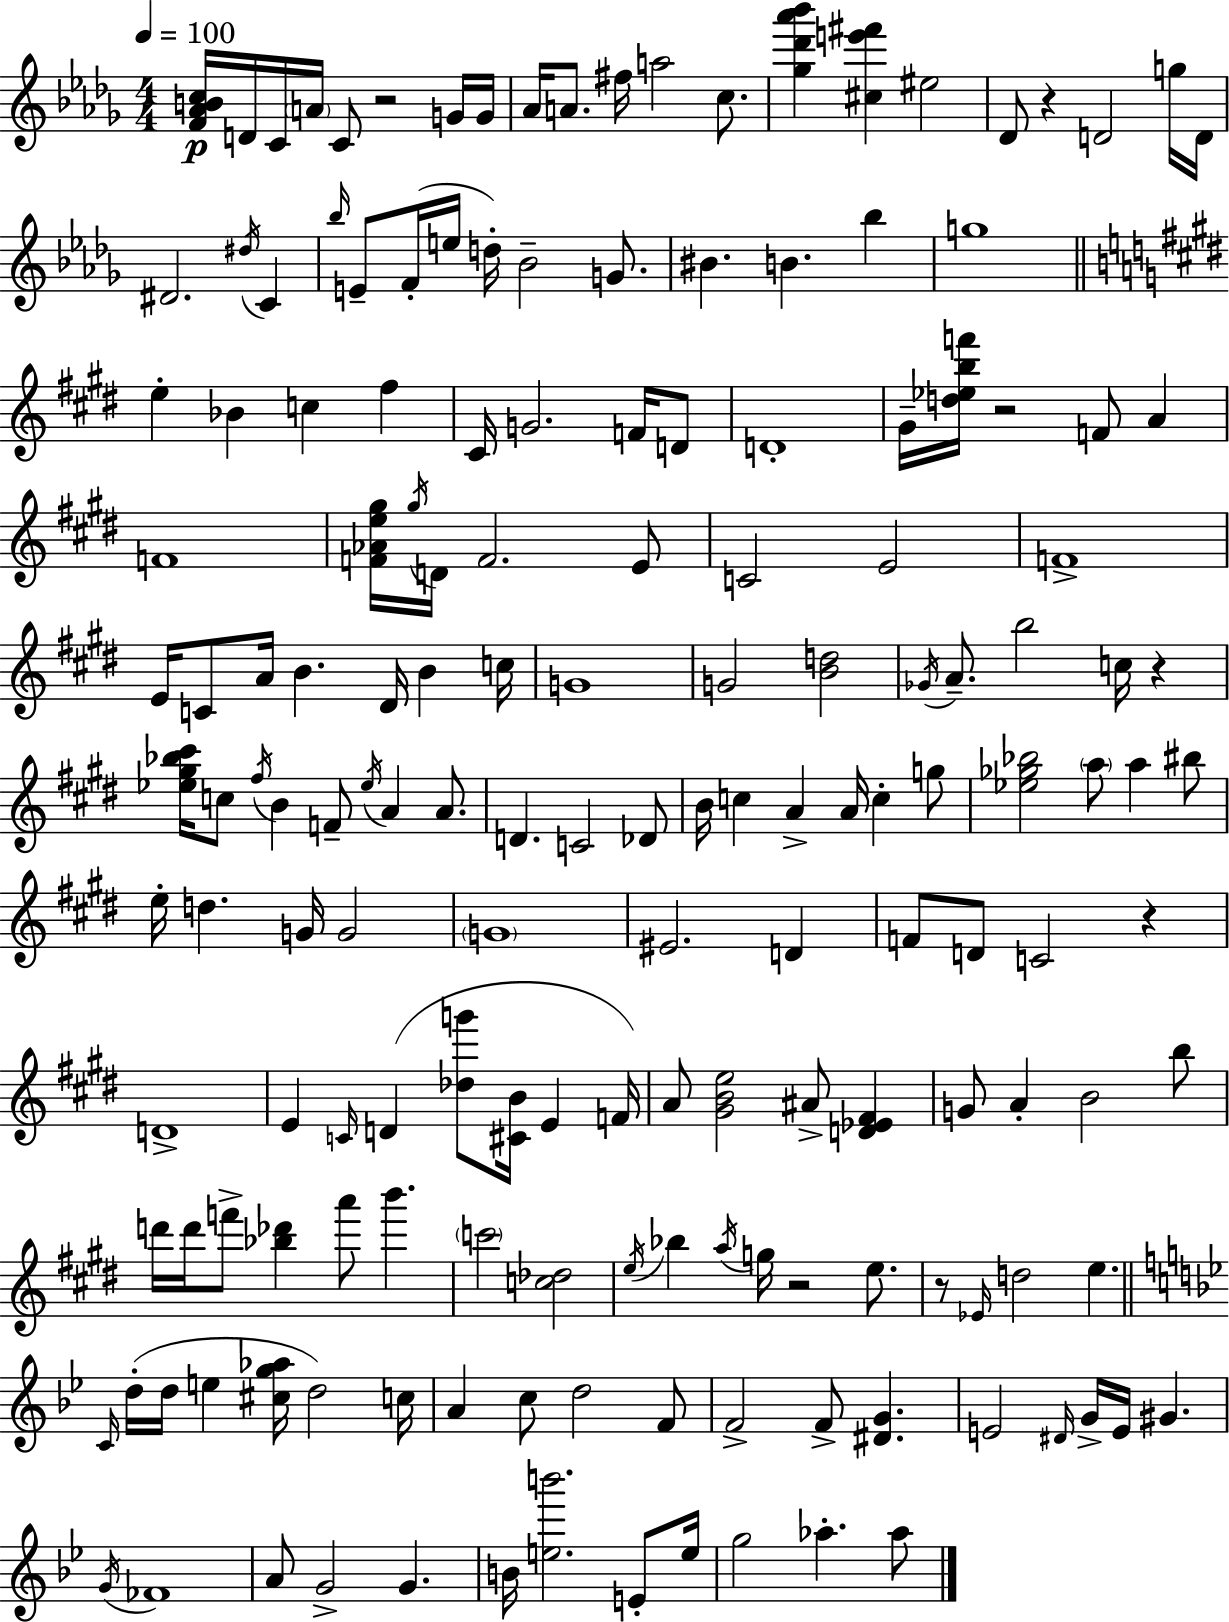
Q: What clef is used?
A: treble